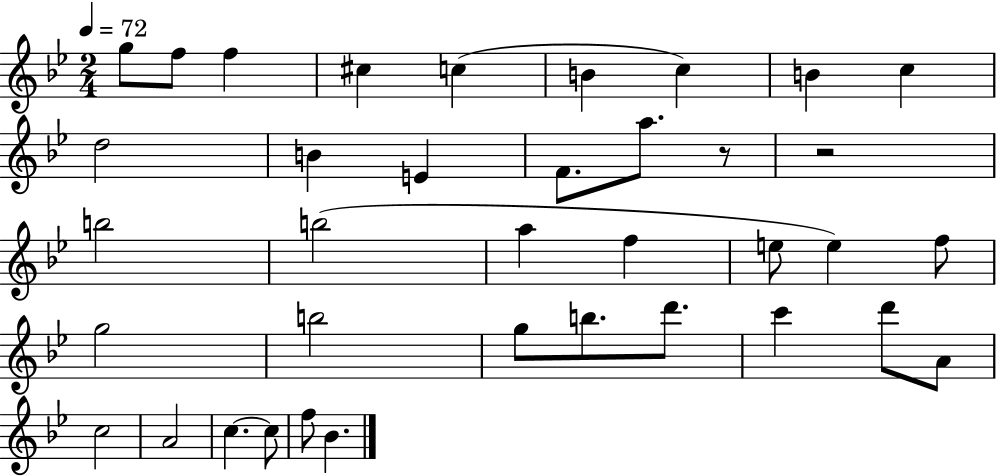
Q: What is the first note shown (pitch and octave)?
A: G5